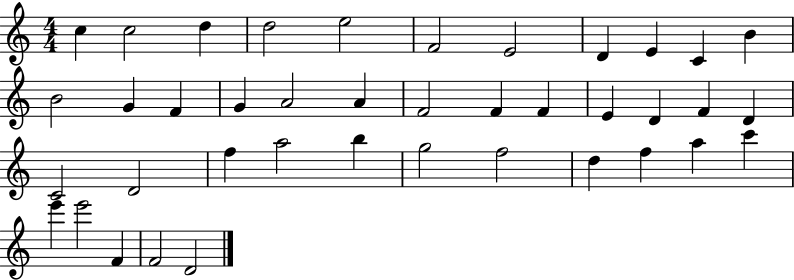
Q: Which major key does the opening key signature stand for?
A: C major